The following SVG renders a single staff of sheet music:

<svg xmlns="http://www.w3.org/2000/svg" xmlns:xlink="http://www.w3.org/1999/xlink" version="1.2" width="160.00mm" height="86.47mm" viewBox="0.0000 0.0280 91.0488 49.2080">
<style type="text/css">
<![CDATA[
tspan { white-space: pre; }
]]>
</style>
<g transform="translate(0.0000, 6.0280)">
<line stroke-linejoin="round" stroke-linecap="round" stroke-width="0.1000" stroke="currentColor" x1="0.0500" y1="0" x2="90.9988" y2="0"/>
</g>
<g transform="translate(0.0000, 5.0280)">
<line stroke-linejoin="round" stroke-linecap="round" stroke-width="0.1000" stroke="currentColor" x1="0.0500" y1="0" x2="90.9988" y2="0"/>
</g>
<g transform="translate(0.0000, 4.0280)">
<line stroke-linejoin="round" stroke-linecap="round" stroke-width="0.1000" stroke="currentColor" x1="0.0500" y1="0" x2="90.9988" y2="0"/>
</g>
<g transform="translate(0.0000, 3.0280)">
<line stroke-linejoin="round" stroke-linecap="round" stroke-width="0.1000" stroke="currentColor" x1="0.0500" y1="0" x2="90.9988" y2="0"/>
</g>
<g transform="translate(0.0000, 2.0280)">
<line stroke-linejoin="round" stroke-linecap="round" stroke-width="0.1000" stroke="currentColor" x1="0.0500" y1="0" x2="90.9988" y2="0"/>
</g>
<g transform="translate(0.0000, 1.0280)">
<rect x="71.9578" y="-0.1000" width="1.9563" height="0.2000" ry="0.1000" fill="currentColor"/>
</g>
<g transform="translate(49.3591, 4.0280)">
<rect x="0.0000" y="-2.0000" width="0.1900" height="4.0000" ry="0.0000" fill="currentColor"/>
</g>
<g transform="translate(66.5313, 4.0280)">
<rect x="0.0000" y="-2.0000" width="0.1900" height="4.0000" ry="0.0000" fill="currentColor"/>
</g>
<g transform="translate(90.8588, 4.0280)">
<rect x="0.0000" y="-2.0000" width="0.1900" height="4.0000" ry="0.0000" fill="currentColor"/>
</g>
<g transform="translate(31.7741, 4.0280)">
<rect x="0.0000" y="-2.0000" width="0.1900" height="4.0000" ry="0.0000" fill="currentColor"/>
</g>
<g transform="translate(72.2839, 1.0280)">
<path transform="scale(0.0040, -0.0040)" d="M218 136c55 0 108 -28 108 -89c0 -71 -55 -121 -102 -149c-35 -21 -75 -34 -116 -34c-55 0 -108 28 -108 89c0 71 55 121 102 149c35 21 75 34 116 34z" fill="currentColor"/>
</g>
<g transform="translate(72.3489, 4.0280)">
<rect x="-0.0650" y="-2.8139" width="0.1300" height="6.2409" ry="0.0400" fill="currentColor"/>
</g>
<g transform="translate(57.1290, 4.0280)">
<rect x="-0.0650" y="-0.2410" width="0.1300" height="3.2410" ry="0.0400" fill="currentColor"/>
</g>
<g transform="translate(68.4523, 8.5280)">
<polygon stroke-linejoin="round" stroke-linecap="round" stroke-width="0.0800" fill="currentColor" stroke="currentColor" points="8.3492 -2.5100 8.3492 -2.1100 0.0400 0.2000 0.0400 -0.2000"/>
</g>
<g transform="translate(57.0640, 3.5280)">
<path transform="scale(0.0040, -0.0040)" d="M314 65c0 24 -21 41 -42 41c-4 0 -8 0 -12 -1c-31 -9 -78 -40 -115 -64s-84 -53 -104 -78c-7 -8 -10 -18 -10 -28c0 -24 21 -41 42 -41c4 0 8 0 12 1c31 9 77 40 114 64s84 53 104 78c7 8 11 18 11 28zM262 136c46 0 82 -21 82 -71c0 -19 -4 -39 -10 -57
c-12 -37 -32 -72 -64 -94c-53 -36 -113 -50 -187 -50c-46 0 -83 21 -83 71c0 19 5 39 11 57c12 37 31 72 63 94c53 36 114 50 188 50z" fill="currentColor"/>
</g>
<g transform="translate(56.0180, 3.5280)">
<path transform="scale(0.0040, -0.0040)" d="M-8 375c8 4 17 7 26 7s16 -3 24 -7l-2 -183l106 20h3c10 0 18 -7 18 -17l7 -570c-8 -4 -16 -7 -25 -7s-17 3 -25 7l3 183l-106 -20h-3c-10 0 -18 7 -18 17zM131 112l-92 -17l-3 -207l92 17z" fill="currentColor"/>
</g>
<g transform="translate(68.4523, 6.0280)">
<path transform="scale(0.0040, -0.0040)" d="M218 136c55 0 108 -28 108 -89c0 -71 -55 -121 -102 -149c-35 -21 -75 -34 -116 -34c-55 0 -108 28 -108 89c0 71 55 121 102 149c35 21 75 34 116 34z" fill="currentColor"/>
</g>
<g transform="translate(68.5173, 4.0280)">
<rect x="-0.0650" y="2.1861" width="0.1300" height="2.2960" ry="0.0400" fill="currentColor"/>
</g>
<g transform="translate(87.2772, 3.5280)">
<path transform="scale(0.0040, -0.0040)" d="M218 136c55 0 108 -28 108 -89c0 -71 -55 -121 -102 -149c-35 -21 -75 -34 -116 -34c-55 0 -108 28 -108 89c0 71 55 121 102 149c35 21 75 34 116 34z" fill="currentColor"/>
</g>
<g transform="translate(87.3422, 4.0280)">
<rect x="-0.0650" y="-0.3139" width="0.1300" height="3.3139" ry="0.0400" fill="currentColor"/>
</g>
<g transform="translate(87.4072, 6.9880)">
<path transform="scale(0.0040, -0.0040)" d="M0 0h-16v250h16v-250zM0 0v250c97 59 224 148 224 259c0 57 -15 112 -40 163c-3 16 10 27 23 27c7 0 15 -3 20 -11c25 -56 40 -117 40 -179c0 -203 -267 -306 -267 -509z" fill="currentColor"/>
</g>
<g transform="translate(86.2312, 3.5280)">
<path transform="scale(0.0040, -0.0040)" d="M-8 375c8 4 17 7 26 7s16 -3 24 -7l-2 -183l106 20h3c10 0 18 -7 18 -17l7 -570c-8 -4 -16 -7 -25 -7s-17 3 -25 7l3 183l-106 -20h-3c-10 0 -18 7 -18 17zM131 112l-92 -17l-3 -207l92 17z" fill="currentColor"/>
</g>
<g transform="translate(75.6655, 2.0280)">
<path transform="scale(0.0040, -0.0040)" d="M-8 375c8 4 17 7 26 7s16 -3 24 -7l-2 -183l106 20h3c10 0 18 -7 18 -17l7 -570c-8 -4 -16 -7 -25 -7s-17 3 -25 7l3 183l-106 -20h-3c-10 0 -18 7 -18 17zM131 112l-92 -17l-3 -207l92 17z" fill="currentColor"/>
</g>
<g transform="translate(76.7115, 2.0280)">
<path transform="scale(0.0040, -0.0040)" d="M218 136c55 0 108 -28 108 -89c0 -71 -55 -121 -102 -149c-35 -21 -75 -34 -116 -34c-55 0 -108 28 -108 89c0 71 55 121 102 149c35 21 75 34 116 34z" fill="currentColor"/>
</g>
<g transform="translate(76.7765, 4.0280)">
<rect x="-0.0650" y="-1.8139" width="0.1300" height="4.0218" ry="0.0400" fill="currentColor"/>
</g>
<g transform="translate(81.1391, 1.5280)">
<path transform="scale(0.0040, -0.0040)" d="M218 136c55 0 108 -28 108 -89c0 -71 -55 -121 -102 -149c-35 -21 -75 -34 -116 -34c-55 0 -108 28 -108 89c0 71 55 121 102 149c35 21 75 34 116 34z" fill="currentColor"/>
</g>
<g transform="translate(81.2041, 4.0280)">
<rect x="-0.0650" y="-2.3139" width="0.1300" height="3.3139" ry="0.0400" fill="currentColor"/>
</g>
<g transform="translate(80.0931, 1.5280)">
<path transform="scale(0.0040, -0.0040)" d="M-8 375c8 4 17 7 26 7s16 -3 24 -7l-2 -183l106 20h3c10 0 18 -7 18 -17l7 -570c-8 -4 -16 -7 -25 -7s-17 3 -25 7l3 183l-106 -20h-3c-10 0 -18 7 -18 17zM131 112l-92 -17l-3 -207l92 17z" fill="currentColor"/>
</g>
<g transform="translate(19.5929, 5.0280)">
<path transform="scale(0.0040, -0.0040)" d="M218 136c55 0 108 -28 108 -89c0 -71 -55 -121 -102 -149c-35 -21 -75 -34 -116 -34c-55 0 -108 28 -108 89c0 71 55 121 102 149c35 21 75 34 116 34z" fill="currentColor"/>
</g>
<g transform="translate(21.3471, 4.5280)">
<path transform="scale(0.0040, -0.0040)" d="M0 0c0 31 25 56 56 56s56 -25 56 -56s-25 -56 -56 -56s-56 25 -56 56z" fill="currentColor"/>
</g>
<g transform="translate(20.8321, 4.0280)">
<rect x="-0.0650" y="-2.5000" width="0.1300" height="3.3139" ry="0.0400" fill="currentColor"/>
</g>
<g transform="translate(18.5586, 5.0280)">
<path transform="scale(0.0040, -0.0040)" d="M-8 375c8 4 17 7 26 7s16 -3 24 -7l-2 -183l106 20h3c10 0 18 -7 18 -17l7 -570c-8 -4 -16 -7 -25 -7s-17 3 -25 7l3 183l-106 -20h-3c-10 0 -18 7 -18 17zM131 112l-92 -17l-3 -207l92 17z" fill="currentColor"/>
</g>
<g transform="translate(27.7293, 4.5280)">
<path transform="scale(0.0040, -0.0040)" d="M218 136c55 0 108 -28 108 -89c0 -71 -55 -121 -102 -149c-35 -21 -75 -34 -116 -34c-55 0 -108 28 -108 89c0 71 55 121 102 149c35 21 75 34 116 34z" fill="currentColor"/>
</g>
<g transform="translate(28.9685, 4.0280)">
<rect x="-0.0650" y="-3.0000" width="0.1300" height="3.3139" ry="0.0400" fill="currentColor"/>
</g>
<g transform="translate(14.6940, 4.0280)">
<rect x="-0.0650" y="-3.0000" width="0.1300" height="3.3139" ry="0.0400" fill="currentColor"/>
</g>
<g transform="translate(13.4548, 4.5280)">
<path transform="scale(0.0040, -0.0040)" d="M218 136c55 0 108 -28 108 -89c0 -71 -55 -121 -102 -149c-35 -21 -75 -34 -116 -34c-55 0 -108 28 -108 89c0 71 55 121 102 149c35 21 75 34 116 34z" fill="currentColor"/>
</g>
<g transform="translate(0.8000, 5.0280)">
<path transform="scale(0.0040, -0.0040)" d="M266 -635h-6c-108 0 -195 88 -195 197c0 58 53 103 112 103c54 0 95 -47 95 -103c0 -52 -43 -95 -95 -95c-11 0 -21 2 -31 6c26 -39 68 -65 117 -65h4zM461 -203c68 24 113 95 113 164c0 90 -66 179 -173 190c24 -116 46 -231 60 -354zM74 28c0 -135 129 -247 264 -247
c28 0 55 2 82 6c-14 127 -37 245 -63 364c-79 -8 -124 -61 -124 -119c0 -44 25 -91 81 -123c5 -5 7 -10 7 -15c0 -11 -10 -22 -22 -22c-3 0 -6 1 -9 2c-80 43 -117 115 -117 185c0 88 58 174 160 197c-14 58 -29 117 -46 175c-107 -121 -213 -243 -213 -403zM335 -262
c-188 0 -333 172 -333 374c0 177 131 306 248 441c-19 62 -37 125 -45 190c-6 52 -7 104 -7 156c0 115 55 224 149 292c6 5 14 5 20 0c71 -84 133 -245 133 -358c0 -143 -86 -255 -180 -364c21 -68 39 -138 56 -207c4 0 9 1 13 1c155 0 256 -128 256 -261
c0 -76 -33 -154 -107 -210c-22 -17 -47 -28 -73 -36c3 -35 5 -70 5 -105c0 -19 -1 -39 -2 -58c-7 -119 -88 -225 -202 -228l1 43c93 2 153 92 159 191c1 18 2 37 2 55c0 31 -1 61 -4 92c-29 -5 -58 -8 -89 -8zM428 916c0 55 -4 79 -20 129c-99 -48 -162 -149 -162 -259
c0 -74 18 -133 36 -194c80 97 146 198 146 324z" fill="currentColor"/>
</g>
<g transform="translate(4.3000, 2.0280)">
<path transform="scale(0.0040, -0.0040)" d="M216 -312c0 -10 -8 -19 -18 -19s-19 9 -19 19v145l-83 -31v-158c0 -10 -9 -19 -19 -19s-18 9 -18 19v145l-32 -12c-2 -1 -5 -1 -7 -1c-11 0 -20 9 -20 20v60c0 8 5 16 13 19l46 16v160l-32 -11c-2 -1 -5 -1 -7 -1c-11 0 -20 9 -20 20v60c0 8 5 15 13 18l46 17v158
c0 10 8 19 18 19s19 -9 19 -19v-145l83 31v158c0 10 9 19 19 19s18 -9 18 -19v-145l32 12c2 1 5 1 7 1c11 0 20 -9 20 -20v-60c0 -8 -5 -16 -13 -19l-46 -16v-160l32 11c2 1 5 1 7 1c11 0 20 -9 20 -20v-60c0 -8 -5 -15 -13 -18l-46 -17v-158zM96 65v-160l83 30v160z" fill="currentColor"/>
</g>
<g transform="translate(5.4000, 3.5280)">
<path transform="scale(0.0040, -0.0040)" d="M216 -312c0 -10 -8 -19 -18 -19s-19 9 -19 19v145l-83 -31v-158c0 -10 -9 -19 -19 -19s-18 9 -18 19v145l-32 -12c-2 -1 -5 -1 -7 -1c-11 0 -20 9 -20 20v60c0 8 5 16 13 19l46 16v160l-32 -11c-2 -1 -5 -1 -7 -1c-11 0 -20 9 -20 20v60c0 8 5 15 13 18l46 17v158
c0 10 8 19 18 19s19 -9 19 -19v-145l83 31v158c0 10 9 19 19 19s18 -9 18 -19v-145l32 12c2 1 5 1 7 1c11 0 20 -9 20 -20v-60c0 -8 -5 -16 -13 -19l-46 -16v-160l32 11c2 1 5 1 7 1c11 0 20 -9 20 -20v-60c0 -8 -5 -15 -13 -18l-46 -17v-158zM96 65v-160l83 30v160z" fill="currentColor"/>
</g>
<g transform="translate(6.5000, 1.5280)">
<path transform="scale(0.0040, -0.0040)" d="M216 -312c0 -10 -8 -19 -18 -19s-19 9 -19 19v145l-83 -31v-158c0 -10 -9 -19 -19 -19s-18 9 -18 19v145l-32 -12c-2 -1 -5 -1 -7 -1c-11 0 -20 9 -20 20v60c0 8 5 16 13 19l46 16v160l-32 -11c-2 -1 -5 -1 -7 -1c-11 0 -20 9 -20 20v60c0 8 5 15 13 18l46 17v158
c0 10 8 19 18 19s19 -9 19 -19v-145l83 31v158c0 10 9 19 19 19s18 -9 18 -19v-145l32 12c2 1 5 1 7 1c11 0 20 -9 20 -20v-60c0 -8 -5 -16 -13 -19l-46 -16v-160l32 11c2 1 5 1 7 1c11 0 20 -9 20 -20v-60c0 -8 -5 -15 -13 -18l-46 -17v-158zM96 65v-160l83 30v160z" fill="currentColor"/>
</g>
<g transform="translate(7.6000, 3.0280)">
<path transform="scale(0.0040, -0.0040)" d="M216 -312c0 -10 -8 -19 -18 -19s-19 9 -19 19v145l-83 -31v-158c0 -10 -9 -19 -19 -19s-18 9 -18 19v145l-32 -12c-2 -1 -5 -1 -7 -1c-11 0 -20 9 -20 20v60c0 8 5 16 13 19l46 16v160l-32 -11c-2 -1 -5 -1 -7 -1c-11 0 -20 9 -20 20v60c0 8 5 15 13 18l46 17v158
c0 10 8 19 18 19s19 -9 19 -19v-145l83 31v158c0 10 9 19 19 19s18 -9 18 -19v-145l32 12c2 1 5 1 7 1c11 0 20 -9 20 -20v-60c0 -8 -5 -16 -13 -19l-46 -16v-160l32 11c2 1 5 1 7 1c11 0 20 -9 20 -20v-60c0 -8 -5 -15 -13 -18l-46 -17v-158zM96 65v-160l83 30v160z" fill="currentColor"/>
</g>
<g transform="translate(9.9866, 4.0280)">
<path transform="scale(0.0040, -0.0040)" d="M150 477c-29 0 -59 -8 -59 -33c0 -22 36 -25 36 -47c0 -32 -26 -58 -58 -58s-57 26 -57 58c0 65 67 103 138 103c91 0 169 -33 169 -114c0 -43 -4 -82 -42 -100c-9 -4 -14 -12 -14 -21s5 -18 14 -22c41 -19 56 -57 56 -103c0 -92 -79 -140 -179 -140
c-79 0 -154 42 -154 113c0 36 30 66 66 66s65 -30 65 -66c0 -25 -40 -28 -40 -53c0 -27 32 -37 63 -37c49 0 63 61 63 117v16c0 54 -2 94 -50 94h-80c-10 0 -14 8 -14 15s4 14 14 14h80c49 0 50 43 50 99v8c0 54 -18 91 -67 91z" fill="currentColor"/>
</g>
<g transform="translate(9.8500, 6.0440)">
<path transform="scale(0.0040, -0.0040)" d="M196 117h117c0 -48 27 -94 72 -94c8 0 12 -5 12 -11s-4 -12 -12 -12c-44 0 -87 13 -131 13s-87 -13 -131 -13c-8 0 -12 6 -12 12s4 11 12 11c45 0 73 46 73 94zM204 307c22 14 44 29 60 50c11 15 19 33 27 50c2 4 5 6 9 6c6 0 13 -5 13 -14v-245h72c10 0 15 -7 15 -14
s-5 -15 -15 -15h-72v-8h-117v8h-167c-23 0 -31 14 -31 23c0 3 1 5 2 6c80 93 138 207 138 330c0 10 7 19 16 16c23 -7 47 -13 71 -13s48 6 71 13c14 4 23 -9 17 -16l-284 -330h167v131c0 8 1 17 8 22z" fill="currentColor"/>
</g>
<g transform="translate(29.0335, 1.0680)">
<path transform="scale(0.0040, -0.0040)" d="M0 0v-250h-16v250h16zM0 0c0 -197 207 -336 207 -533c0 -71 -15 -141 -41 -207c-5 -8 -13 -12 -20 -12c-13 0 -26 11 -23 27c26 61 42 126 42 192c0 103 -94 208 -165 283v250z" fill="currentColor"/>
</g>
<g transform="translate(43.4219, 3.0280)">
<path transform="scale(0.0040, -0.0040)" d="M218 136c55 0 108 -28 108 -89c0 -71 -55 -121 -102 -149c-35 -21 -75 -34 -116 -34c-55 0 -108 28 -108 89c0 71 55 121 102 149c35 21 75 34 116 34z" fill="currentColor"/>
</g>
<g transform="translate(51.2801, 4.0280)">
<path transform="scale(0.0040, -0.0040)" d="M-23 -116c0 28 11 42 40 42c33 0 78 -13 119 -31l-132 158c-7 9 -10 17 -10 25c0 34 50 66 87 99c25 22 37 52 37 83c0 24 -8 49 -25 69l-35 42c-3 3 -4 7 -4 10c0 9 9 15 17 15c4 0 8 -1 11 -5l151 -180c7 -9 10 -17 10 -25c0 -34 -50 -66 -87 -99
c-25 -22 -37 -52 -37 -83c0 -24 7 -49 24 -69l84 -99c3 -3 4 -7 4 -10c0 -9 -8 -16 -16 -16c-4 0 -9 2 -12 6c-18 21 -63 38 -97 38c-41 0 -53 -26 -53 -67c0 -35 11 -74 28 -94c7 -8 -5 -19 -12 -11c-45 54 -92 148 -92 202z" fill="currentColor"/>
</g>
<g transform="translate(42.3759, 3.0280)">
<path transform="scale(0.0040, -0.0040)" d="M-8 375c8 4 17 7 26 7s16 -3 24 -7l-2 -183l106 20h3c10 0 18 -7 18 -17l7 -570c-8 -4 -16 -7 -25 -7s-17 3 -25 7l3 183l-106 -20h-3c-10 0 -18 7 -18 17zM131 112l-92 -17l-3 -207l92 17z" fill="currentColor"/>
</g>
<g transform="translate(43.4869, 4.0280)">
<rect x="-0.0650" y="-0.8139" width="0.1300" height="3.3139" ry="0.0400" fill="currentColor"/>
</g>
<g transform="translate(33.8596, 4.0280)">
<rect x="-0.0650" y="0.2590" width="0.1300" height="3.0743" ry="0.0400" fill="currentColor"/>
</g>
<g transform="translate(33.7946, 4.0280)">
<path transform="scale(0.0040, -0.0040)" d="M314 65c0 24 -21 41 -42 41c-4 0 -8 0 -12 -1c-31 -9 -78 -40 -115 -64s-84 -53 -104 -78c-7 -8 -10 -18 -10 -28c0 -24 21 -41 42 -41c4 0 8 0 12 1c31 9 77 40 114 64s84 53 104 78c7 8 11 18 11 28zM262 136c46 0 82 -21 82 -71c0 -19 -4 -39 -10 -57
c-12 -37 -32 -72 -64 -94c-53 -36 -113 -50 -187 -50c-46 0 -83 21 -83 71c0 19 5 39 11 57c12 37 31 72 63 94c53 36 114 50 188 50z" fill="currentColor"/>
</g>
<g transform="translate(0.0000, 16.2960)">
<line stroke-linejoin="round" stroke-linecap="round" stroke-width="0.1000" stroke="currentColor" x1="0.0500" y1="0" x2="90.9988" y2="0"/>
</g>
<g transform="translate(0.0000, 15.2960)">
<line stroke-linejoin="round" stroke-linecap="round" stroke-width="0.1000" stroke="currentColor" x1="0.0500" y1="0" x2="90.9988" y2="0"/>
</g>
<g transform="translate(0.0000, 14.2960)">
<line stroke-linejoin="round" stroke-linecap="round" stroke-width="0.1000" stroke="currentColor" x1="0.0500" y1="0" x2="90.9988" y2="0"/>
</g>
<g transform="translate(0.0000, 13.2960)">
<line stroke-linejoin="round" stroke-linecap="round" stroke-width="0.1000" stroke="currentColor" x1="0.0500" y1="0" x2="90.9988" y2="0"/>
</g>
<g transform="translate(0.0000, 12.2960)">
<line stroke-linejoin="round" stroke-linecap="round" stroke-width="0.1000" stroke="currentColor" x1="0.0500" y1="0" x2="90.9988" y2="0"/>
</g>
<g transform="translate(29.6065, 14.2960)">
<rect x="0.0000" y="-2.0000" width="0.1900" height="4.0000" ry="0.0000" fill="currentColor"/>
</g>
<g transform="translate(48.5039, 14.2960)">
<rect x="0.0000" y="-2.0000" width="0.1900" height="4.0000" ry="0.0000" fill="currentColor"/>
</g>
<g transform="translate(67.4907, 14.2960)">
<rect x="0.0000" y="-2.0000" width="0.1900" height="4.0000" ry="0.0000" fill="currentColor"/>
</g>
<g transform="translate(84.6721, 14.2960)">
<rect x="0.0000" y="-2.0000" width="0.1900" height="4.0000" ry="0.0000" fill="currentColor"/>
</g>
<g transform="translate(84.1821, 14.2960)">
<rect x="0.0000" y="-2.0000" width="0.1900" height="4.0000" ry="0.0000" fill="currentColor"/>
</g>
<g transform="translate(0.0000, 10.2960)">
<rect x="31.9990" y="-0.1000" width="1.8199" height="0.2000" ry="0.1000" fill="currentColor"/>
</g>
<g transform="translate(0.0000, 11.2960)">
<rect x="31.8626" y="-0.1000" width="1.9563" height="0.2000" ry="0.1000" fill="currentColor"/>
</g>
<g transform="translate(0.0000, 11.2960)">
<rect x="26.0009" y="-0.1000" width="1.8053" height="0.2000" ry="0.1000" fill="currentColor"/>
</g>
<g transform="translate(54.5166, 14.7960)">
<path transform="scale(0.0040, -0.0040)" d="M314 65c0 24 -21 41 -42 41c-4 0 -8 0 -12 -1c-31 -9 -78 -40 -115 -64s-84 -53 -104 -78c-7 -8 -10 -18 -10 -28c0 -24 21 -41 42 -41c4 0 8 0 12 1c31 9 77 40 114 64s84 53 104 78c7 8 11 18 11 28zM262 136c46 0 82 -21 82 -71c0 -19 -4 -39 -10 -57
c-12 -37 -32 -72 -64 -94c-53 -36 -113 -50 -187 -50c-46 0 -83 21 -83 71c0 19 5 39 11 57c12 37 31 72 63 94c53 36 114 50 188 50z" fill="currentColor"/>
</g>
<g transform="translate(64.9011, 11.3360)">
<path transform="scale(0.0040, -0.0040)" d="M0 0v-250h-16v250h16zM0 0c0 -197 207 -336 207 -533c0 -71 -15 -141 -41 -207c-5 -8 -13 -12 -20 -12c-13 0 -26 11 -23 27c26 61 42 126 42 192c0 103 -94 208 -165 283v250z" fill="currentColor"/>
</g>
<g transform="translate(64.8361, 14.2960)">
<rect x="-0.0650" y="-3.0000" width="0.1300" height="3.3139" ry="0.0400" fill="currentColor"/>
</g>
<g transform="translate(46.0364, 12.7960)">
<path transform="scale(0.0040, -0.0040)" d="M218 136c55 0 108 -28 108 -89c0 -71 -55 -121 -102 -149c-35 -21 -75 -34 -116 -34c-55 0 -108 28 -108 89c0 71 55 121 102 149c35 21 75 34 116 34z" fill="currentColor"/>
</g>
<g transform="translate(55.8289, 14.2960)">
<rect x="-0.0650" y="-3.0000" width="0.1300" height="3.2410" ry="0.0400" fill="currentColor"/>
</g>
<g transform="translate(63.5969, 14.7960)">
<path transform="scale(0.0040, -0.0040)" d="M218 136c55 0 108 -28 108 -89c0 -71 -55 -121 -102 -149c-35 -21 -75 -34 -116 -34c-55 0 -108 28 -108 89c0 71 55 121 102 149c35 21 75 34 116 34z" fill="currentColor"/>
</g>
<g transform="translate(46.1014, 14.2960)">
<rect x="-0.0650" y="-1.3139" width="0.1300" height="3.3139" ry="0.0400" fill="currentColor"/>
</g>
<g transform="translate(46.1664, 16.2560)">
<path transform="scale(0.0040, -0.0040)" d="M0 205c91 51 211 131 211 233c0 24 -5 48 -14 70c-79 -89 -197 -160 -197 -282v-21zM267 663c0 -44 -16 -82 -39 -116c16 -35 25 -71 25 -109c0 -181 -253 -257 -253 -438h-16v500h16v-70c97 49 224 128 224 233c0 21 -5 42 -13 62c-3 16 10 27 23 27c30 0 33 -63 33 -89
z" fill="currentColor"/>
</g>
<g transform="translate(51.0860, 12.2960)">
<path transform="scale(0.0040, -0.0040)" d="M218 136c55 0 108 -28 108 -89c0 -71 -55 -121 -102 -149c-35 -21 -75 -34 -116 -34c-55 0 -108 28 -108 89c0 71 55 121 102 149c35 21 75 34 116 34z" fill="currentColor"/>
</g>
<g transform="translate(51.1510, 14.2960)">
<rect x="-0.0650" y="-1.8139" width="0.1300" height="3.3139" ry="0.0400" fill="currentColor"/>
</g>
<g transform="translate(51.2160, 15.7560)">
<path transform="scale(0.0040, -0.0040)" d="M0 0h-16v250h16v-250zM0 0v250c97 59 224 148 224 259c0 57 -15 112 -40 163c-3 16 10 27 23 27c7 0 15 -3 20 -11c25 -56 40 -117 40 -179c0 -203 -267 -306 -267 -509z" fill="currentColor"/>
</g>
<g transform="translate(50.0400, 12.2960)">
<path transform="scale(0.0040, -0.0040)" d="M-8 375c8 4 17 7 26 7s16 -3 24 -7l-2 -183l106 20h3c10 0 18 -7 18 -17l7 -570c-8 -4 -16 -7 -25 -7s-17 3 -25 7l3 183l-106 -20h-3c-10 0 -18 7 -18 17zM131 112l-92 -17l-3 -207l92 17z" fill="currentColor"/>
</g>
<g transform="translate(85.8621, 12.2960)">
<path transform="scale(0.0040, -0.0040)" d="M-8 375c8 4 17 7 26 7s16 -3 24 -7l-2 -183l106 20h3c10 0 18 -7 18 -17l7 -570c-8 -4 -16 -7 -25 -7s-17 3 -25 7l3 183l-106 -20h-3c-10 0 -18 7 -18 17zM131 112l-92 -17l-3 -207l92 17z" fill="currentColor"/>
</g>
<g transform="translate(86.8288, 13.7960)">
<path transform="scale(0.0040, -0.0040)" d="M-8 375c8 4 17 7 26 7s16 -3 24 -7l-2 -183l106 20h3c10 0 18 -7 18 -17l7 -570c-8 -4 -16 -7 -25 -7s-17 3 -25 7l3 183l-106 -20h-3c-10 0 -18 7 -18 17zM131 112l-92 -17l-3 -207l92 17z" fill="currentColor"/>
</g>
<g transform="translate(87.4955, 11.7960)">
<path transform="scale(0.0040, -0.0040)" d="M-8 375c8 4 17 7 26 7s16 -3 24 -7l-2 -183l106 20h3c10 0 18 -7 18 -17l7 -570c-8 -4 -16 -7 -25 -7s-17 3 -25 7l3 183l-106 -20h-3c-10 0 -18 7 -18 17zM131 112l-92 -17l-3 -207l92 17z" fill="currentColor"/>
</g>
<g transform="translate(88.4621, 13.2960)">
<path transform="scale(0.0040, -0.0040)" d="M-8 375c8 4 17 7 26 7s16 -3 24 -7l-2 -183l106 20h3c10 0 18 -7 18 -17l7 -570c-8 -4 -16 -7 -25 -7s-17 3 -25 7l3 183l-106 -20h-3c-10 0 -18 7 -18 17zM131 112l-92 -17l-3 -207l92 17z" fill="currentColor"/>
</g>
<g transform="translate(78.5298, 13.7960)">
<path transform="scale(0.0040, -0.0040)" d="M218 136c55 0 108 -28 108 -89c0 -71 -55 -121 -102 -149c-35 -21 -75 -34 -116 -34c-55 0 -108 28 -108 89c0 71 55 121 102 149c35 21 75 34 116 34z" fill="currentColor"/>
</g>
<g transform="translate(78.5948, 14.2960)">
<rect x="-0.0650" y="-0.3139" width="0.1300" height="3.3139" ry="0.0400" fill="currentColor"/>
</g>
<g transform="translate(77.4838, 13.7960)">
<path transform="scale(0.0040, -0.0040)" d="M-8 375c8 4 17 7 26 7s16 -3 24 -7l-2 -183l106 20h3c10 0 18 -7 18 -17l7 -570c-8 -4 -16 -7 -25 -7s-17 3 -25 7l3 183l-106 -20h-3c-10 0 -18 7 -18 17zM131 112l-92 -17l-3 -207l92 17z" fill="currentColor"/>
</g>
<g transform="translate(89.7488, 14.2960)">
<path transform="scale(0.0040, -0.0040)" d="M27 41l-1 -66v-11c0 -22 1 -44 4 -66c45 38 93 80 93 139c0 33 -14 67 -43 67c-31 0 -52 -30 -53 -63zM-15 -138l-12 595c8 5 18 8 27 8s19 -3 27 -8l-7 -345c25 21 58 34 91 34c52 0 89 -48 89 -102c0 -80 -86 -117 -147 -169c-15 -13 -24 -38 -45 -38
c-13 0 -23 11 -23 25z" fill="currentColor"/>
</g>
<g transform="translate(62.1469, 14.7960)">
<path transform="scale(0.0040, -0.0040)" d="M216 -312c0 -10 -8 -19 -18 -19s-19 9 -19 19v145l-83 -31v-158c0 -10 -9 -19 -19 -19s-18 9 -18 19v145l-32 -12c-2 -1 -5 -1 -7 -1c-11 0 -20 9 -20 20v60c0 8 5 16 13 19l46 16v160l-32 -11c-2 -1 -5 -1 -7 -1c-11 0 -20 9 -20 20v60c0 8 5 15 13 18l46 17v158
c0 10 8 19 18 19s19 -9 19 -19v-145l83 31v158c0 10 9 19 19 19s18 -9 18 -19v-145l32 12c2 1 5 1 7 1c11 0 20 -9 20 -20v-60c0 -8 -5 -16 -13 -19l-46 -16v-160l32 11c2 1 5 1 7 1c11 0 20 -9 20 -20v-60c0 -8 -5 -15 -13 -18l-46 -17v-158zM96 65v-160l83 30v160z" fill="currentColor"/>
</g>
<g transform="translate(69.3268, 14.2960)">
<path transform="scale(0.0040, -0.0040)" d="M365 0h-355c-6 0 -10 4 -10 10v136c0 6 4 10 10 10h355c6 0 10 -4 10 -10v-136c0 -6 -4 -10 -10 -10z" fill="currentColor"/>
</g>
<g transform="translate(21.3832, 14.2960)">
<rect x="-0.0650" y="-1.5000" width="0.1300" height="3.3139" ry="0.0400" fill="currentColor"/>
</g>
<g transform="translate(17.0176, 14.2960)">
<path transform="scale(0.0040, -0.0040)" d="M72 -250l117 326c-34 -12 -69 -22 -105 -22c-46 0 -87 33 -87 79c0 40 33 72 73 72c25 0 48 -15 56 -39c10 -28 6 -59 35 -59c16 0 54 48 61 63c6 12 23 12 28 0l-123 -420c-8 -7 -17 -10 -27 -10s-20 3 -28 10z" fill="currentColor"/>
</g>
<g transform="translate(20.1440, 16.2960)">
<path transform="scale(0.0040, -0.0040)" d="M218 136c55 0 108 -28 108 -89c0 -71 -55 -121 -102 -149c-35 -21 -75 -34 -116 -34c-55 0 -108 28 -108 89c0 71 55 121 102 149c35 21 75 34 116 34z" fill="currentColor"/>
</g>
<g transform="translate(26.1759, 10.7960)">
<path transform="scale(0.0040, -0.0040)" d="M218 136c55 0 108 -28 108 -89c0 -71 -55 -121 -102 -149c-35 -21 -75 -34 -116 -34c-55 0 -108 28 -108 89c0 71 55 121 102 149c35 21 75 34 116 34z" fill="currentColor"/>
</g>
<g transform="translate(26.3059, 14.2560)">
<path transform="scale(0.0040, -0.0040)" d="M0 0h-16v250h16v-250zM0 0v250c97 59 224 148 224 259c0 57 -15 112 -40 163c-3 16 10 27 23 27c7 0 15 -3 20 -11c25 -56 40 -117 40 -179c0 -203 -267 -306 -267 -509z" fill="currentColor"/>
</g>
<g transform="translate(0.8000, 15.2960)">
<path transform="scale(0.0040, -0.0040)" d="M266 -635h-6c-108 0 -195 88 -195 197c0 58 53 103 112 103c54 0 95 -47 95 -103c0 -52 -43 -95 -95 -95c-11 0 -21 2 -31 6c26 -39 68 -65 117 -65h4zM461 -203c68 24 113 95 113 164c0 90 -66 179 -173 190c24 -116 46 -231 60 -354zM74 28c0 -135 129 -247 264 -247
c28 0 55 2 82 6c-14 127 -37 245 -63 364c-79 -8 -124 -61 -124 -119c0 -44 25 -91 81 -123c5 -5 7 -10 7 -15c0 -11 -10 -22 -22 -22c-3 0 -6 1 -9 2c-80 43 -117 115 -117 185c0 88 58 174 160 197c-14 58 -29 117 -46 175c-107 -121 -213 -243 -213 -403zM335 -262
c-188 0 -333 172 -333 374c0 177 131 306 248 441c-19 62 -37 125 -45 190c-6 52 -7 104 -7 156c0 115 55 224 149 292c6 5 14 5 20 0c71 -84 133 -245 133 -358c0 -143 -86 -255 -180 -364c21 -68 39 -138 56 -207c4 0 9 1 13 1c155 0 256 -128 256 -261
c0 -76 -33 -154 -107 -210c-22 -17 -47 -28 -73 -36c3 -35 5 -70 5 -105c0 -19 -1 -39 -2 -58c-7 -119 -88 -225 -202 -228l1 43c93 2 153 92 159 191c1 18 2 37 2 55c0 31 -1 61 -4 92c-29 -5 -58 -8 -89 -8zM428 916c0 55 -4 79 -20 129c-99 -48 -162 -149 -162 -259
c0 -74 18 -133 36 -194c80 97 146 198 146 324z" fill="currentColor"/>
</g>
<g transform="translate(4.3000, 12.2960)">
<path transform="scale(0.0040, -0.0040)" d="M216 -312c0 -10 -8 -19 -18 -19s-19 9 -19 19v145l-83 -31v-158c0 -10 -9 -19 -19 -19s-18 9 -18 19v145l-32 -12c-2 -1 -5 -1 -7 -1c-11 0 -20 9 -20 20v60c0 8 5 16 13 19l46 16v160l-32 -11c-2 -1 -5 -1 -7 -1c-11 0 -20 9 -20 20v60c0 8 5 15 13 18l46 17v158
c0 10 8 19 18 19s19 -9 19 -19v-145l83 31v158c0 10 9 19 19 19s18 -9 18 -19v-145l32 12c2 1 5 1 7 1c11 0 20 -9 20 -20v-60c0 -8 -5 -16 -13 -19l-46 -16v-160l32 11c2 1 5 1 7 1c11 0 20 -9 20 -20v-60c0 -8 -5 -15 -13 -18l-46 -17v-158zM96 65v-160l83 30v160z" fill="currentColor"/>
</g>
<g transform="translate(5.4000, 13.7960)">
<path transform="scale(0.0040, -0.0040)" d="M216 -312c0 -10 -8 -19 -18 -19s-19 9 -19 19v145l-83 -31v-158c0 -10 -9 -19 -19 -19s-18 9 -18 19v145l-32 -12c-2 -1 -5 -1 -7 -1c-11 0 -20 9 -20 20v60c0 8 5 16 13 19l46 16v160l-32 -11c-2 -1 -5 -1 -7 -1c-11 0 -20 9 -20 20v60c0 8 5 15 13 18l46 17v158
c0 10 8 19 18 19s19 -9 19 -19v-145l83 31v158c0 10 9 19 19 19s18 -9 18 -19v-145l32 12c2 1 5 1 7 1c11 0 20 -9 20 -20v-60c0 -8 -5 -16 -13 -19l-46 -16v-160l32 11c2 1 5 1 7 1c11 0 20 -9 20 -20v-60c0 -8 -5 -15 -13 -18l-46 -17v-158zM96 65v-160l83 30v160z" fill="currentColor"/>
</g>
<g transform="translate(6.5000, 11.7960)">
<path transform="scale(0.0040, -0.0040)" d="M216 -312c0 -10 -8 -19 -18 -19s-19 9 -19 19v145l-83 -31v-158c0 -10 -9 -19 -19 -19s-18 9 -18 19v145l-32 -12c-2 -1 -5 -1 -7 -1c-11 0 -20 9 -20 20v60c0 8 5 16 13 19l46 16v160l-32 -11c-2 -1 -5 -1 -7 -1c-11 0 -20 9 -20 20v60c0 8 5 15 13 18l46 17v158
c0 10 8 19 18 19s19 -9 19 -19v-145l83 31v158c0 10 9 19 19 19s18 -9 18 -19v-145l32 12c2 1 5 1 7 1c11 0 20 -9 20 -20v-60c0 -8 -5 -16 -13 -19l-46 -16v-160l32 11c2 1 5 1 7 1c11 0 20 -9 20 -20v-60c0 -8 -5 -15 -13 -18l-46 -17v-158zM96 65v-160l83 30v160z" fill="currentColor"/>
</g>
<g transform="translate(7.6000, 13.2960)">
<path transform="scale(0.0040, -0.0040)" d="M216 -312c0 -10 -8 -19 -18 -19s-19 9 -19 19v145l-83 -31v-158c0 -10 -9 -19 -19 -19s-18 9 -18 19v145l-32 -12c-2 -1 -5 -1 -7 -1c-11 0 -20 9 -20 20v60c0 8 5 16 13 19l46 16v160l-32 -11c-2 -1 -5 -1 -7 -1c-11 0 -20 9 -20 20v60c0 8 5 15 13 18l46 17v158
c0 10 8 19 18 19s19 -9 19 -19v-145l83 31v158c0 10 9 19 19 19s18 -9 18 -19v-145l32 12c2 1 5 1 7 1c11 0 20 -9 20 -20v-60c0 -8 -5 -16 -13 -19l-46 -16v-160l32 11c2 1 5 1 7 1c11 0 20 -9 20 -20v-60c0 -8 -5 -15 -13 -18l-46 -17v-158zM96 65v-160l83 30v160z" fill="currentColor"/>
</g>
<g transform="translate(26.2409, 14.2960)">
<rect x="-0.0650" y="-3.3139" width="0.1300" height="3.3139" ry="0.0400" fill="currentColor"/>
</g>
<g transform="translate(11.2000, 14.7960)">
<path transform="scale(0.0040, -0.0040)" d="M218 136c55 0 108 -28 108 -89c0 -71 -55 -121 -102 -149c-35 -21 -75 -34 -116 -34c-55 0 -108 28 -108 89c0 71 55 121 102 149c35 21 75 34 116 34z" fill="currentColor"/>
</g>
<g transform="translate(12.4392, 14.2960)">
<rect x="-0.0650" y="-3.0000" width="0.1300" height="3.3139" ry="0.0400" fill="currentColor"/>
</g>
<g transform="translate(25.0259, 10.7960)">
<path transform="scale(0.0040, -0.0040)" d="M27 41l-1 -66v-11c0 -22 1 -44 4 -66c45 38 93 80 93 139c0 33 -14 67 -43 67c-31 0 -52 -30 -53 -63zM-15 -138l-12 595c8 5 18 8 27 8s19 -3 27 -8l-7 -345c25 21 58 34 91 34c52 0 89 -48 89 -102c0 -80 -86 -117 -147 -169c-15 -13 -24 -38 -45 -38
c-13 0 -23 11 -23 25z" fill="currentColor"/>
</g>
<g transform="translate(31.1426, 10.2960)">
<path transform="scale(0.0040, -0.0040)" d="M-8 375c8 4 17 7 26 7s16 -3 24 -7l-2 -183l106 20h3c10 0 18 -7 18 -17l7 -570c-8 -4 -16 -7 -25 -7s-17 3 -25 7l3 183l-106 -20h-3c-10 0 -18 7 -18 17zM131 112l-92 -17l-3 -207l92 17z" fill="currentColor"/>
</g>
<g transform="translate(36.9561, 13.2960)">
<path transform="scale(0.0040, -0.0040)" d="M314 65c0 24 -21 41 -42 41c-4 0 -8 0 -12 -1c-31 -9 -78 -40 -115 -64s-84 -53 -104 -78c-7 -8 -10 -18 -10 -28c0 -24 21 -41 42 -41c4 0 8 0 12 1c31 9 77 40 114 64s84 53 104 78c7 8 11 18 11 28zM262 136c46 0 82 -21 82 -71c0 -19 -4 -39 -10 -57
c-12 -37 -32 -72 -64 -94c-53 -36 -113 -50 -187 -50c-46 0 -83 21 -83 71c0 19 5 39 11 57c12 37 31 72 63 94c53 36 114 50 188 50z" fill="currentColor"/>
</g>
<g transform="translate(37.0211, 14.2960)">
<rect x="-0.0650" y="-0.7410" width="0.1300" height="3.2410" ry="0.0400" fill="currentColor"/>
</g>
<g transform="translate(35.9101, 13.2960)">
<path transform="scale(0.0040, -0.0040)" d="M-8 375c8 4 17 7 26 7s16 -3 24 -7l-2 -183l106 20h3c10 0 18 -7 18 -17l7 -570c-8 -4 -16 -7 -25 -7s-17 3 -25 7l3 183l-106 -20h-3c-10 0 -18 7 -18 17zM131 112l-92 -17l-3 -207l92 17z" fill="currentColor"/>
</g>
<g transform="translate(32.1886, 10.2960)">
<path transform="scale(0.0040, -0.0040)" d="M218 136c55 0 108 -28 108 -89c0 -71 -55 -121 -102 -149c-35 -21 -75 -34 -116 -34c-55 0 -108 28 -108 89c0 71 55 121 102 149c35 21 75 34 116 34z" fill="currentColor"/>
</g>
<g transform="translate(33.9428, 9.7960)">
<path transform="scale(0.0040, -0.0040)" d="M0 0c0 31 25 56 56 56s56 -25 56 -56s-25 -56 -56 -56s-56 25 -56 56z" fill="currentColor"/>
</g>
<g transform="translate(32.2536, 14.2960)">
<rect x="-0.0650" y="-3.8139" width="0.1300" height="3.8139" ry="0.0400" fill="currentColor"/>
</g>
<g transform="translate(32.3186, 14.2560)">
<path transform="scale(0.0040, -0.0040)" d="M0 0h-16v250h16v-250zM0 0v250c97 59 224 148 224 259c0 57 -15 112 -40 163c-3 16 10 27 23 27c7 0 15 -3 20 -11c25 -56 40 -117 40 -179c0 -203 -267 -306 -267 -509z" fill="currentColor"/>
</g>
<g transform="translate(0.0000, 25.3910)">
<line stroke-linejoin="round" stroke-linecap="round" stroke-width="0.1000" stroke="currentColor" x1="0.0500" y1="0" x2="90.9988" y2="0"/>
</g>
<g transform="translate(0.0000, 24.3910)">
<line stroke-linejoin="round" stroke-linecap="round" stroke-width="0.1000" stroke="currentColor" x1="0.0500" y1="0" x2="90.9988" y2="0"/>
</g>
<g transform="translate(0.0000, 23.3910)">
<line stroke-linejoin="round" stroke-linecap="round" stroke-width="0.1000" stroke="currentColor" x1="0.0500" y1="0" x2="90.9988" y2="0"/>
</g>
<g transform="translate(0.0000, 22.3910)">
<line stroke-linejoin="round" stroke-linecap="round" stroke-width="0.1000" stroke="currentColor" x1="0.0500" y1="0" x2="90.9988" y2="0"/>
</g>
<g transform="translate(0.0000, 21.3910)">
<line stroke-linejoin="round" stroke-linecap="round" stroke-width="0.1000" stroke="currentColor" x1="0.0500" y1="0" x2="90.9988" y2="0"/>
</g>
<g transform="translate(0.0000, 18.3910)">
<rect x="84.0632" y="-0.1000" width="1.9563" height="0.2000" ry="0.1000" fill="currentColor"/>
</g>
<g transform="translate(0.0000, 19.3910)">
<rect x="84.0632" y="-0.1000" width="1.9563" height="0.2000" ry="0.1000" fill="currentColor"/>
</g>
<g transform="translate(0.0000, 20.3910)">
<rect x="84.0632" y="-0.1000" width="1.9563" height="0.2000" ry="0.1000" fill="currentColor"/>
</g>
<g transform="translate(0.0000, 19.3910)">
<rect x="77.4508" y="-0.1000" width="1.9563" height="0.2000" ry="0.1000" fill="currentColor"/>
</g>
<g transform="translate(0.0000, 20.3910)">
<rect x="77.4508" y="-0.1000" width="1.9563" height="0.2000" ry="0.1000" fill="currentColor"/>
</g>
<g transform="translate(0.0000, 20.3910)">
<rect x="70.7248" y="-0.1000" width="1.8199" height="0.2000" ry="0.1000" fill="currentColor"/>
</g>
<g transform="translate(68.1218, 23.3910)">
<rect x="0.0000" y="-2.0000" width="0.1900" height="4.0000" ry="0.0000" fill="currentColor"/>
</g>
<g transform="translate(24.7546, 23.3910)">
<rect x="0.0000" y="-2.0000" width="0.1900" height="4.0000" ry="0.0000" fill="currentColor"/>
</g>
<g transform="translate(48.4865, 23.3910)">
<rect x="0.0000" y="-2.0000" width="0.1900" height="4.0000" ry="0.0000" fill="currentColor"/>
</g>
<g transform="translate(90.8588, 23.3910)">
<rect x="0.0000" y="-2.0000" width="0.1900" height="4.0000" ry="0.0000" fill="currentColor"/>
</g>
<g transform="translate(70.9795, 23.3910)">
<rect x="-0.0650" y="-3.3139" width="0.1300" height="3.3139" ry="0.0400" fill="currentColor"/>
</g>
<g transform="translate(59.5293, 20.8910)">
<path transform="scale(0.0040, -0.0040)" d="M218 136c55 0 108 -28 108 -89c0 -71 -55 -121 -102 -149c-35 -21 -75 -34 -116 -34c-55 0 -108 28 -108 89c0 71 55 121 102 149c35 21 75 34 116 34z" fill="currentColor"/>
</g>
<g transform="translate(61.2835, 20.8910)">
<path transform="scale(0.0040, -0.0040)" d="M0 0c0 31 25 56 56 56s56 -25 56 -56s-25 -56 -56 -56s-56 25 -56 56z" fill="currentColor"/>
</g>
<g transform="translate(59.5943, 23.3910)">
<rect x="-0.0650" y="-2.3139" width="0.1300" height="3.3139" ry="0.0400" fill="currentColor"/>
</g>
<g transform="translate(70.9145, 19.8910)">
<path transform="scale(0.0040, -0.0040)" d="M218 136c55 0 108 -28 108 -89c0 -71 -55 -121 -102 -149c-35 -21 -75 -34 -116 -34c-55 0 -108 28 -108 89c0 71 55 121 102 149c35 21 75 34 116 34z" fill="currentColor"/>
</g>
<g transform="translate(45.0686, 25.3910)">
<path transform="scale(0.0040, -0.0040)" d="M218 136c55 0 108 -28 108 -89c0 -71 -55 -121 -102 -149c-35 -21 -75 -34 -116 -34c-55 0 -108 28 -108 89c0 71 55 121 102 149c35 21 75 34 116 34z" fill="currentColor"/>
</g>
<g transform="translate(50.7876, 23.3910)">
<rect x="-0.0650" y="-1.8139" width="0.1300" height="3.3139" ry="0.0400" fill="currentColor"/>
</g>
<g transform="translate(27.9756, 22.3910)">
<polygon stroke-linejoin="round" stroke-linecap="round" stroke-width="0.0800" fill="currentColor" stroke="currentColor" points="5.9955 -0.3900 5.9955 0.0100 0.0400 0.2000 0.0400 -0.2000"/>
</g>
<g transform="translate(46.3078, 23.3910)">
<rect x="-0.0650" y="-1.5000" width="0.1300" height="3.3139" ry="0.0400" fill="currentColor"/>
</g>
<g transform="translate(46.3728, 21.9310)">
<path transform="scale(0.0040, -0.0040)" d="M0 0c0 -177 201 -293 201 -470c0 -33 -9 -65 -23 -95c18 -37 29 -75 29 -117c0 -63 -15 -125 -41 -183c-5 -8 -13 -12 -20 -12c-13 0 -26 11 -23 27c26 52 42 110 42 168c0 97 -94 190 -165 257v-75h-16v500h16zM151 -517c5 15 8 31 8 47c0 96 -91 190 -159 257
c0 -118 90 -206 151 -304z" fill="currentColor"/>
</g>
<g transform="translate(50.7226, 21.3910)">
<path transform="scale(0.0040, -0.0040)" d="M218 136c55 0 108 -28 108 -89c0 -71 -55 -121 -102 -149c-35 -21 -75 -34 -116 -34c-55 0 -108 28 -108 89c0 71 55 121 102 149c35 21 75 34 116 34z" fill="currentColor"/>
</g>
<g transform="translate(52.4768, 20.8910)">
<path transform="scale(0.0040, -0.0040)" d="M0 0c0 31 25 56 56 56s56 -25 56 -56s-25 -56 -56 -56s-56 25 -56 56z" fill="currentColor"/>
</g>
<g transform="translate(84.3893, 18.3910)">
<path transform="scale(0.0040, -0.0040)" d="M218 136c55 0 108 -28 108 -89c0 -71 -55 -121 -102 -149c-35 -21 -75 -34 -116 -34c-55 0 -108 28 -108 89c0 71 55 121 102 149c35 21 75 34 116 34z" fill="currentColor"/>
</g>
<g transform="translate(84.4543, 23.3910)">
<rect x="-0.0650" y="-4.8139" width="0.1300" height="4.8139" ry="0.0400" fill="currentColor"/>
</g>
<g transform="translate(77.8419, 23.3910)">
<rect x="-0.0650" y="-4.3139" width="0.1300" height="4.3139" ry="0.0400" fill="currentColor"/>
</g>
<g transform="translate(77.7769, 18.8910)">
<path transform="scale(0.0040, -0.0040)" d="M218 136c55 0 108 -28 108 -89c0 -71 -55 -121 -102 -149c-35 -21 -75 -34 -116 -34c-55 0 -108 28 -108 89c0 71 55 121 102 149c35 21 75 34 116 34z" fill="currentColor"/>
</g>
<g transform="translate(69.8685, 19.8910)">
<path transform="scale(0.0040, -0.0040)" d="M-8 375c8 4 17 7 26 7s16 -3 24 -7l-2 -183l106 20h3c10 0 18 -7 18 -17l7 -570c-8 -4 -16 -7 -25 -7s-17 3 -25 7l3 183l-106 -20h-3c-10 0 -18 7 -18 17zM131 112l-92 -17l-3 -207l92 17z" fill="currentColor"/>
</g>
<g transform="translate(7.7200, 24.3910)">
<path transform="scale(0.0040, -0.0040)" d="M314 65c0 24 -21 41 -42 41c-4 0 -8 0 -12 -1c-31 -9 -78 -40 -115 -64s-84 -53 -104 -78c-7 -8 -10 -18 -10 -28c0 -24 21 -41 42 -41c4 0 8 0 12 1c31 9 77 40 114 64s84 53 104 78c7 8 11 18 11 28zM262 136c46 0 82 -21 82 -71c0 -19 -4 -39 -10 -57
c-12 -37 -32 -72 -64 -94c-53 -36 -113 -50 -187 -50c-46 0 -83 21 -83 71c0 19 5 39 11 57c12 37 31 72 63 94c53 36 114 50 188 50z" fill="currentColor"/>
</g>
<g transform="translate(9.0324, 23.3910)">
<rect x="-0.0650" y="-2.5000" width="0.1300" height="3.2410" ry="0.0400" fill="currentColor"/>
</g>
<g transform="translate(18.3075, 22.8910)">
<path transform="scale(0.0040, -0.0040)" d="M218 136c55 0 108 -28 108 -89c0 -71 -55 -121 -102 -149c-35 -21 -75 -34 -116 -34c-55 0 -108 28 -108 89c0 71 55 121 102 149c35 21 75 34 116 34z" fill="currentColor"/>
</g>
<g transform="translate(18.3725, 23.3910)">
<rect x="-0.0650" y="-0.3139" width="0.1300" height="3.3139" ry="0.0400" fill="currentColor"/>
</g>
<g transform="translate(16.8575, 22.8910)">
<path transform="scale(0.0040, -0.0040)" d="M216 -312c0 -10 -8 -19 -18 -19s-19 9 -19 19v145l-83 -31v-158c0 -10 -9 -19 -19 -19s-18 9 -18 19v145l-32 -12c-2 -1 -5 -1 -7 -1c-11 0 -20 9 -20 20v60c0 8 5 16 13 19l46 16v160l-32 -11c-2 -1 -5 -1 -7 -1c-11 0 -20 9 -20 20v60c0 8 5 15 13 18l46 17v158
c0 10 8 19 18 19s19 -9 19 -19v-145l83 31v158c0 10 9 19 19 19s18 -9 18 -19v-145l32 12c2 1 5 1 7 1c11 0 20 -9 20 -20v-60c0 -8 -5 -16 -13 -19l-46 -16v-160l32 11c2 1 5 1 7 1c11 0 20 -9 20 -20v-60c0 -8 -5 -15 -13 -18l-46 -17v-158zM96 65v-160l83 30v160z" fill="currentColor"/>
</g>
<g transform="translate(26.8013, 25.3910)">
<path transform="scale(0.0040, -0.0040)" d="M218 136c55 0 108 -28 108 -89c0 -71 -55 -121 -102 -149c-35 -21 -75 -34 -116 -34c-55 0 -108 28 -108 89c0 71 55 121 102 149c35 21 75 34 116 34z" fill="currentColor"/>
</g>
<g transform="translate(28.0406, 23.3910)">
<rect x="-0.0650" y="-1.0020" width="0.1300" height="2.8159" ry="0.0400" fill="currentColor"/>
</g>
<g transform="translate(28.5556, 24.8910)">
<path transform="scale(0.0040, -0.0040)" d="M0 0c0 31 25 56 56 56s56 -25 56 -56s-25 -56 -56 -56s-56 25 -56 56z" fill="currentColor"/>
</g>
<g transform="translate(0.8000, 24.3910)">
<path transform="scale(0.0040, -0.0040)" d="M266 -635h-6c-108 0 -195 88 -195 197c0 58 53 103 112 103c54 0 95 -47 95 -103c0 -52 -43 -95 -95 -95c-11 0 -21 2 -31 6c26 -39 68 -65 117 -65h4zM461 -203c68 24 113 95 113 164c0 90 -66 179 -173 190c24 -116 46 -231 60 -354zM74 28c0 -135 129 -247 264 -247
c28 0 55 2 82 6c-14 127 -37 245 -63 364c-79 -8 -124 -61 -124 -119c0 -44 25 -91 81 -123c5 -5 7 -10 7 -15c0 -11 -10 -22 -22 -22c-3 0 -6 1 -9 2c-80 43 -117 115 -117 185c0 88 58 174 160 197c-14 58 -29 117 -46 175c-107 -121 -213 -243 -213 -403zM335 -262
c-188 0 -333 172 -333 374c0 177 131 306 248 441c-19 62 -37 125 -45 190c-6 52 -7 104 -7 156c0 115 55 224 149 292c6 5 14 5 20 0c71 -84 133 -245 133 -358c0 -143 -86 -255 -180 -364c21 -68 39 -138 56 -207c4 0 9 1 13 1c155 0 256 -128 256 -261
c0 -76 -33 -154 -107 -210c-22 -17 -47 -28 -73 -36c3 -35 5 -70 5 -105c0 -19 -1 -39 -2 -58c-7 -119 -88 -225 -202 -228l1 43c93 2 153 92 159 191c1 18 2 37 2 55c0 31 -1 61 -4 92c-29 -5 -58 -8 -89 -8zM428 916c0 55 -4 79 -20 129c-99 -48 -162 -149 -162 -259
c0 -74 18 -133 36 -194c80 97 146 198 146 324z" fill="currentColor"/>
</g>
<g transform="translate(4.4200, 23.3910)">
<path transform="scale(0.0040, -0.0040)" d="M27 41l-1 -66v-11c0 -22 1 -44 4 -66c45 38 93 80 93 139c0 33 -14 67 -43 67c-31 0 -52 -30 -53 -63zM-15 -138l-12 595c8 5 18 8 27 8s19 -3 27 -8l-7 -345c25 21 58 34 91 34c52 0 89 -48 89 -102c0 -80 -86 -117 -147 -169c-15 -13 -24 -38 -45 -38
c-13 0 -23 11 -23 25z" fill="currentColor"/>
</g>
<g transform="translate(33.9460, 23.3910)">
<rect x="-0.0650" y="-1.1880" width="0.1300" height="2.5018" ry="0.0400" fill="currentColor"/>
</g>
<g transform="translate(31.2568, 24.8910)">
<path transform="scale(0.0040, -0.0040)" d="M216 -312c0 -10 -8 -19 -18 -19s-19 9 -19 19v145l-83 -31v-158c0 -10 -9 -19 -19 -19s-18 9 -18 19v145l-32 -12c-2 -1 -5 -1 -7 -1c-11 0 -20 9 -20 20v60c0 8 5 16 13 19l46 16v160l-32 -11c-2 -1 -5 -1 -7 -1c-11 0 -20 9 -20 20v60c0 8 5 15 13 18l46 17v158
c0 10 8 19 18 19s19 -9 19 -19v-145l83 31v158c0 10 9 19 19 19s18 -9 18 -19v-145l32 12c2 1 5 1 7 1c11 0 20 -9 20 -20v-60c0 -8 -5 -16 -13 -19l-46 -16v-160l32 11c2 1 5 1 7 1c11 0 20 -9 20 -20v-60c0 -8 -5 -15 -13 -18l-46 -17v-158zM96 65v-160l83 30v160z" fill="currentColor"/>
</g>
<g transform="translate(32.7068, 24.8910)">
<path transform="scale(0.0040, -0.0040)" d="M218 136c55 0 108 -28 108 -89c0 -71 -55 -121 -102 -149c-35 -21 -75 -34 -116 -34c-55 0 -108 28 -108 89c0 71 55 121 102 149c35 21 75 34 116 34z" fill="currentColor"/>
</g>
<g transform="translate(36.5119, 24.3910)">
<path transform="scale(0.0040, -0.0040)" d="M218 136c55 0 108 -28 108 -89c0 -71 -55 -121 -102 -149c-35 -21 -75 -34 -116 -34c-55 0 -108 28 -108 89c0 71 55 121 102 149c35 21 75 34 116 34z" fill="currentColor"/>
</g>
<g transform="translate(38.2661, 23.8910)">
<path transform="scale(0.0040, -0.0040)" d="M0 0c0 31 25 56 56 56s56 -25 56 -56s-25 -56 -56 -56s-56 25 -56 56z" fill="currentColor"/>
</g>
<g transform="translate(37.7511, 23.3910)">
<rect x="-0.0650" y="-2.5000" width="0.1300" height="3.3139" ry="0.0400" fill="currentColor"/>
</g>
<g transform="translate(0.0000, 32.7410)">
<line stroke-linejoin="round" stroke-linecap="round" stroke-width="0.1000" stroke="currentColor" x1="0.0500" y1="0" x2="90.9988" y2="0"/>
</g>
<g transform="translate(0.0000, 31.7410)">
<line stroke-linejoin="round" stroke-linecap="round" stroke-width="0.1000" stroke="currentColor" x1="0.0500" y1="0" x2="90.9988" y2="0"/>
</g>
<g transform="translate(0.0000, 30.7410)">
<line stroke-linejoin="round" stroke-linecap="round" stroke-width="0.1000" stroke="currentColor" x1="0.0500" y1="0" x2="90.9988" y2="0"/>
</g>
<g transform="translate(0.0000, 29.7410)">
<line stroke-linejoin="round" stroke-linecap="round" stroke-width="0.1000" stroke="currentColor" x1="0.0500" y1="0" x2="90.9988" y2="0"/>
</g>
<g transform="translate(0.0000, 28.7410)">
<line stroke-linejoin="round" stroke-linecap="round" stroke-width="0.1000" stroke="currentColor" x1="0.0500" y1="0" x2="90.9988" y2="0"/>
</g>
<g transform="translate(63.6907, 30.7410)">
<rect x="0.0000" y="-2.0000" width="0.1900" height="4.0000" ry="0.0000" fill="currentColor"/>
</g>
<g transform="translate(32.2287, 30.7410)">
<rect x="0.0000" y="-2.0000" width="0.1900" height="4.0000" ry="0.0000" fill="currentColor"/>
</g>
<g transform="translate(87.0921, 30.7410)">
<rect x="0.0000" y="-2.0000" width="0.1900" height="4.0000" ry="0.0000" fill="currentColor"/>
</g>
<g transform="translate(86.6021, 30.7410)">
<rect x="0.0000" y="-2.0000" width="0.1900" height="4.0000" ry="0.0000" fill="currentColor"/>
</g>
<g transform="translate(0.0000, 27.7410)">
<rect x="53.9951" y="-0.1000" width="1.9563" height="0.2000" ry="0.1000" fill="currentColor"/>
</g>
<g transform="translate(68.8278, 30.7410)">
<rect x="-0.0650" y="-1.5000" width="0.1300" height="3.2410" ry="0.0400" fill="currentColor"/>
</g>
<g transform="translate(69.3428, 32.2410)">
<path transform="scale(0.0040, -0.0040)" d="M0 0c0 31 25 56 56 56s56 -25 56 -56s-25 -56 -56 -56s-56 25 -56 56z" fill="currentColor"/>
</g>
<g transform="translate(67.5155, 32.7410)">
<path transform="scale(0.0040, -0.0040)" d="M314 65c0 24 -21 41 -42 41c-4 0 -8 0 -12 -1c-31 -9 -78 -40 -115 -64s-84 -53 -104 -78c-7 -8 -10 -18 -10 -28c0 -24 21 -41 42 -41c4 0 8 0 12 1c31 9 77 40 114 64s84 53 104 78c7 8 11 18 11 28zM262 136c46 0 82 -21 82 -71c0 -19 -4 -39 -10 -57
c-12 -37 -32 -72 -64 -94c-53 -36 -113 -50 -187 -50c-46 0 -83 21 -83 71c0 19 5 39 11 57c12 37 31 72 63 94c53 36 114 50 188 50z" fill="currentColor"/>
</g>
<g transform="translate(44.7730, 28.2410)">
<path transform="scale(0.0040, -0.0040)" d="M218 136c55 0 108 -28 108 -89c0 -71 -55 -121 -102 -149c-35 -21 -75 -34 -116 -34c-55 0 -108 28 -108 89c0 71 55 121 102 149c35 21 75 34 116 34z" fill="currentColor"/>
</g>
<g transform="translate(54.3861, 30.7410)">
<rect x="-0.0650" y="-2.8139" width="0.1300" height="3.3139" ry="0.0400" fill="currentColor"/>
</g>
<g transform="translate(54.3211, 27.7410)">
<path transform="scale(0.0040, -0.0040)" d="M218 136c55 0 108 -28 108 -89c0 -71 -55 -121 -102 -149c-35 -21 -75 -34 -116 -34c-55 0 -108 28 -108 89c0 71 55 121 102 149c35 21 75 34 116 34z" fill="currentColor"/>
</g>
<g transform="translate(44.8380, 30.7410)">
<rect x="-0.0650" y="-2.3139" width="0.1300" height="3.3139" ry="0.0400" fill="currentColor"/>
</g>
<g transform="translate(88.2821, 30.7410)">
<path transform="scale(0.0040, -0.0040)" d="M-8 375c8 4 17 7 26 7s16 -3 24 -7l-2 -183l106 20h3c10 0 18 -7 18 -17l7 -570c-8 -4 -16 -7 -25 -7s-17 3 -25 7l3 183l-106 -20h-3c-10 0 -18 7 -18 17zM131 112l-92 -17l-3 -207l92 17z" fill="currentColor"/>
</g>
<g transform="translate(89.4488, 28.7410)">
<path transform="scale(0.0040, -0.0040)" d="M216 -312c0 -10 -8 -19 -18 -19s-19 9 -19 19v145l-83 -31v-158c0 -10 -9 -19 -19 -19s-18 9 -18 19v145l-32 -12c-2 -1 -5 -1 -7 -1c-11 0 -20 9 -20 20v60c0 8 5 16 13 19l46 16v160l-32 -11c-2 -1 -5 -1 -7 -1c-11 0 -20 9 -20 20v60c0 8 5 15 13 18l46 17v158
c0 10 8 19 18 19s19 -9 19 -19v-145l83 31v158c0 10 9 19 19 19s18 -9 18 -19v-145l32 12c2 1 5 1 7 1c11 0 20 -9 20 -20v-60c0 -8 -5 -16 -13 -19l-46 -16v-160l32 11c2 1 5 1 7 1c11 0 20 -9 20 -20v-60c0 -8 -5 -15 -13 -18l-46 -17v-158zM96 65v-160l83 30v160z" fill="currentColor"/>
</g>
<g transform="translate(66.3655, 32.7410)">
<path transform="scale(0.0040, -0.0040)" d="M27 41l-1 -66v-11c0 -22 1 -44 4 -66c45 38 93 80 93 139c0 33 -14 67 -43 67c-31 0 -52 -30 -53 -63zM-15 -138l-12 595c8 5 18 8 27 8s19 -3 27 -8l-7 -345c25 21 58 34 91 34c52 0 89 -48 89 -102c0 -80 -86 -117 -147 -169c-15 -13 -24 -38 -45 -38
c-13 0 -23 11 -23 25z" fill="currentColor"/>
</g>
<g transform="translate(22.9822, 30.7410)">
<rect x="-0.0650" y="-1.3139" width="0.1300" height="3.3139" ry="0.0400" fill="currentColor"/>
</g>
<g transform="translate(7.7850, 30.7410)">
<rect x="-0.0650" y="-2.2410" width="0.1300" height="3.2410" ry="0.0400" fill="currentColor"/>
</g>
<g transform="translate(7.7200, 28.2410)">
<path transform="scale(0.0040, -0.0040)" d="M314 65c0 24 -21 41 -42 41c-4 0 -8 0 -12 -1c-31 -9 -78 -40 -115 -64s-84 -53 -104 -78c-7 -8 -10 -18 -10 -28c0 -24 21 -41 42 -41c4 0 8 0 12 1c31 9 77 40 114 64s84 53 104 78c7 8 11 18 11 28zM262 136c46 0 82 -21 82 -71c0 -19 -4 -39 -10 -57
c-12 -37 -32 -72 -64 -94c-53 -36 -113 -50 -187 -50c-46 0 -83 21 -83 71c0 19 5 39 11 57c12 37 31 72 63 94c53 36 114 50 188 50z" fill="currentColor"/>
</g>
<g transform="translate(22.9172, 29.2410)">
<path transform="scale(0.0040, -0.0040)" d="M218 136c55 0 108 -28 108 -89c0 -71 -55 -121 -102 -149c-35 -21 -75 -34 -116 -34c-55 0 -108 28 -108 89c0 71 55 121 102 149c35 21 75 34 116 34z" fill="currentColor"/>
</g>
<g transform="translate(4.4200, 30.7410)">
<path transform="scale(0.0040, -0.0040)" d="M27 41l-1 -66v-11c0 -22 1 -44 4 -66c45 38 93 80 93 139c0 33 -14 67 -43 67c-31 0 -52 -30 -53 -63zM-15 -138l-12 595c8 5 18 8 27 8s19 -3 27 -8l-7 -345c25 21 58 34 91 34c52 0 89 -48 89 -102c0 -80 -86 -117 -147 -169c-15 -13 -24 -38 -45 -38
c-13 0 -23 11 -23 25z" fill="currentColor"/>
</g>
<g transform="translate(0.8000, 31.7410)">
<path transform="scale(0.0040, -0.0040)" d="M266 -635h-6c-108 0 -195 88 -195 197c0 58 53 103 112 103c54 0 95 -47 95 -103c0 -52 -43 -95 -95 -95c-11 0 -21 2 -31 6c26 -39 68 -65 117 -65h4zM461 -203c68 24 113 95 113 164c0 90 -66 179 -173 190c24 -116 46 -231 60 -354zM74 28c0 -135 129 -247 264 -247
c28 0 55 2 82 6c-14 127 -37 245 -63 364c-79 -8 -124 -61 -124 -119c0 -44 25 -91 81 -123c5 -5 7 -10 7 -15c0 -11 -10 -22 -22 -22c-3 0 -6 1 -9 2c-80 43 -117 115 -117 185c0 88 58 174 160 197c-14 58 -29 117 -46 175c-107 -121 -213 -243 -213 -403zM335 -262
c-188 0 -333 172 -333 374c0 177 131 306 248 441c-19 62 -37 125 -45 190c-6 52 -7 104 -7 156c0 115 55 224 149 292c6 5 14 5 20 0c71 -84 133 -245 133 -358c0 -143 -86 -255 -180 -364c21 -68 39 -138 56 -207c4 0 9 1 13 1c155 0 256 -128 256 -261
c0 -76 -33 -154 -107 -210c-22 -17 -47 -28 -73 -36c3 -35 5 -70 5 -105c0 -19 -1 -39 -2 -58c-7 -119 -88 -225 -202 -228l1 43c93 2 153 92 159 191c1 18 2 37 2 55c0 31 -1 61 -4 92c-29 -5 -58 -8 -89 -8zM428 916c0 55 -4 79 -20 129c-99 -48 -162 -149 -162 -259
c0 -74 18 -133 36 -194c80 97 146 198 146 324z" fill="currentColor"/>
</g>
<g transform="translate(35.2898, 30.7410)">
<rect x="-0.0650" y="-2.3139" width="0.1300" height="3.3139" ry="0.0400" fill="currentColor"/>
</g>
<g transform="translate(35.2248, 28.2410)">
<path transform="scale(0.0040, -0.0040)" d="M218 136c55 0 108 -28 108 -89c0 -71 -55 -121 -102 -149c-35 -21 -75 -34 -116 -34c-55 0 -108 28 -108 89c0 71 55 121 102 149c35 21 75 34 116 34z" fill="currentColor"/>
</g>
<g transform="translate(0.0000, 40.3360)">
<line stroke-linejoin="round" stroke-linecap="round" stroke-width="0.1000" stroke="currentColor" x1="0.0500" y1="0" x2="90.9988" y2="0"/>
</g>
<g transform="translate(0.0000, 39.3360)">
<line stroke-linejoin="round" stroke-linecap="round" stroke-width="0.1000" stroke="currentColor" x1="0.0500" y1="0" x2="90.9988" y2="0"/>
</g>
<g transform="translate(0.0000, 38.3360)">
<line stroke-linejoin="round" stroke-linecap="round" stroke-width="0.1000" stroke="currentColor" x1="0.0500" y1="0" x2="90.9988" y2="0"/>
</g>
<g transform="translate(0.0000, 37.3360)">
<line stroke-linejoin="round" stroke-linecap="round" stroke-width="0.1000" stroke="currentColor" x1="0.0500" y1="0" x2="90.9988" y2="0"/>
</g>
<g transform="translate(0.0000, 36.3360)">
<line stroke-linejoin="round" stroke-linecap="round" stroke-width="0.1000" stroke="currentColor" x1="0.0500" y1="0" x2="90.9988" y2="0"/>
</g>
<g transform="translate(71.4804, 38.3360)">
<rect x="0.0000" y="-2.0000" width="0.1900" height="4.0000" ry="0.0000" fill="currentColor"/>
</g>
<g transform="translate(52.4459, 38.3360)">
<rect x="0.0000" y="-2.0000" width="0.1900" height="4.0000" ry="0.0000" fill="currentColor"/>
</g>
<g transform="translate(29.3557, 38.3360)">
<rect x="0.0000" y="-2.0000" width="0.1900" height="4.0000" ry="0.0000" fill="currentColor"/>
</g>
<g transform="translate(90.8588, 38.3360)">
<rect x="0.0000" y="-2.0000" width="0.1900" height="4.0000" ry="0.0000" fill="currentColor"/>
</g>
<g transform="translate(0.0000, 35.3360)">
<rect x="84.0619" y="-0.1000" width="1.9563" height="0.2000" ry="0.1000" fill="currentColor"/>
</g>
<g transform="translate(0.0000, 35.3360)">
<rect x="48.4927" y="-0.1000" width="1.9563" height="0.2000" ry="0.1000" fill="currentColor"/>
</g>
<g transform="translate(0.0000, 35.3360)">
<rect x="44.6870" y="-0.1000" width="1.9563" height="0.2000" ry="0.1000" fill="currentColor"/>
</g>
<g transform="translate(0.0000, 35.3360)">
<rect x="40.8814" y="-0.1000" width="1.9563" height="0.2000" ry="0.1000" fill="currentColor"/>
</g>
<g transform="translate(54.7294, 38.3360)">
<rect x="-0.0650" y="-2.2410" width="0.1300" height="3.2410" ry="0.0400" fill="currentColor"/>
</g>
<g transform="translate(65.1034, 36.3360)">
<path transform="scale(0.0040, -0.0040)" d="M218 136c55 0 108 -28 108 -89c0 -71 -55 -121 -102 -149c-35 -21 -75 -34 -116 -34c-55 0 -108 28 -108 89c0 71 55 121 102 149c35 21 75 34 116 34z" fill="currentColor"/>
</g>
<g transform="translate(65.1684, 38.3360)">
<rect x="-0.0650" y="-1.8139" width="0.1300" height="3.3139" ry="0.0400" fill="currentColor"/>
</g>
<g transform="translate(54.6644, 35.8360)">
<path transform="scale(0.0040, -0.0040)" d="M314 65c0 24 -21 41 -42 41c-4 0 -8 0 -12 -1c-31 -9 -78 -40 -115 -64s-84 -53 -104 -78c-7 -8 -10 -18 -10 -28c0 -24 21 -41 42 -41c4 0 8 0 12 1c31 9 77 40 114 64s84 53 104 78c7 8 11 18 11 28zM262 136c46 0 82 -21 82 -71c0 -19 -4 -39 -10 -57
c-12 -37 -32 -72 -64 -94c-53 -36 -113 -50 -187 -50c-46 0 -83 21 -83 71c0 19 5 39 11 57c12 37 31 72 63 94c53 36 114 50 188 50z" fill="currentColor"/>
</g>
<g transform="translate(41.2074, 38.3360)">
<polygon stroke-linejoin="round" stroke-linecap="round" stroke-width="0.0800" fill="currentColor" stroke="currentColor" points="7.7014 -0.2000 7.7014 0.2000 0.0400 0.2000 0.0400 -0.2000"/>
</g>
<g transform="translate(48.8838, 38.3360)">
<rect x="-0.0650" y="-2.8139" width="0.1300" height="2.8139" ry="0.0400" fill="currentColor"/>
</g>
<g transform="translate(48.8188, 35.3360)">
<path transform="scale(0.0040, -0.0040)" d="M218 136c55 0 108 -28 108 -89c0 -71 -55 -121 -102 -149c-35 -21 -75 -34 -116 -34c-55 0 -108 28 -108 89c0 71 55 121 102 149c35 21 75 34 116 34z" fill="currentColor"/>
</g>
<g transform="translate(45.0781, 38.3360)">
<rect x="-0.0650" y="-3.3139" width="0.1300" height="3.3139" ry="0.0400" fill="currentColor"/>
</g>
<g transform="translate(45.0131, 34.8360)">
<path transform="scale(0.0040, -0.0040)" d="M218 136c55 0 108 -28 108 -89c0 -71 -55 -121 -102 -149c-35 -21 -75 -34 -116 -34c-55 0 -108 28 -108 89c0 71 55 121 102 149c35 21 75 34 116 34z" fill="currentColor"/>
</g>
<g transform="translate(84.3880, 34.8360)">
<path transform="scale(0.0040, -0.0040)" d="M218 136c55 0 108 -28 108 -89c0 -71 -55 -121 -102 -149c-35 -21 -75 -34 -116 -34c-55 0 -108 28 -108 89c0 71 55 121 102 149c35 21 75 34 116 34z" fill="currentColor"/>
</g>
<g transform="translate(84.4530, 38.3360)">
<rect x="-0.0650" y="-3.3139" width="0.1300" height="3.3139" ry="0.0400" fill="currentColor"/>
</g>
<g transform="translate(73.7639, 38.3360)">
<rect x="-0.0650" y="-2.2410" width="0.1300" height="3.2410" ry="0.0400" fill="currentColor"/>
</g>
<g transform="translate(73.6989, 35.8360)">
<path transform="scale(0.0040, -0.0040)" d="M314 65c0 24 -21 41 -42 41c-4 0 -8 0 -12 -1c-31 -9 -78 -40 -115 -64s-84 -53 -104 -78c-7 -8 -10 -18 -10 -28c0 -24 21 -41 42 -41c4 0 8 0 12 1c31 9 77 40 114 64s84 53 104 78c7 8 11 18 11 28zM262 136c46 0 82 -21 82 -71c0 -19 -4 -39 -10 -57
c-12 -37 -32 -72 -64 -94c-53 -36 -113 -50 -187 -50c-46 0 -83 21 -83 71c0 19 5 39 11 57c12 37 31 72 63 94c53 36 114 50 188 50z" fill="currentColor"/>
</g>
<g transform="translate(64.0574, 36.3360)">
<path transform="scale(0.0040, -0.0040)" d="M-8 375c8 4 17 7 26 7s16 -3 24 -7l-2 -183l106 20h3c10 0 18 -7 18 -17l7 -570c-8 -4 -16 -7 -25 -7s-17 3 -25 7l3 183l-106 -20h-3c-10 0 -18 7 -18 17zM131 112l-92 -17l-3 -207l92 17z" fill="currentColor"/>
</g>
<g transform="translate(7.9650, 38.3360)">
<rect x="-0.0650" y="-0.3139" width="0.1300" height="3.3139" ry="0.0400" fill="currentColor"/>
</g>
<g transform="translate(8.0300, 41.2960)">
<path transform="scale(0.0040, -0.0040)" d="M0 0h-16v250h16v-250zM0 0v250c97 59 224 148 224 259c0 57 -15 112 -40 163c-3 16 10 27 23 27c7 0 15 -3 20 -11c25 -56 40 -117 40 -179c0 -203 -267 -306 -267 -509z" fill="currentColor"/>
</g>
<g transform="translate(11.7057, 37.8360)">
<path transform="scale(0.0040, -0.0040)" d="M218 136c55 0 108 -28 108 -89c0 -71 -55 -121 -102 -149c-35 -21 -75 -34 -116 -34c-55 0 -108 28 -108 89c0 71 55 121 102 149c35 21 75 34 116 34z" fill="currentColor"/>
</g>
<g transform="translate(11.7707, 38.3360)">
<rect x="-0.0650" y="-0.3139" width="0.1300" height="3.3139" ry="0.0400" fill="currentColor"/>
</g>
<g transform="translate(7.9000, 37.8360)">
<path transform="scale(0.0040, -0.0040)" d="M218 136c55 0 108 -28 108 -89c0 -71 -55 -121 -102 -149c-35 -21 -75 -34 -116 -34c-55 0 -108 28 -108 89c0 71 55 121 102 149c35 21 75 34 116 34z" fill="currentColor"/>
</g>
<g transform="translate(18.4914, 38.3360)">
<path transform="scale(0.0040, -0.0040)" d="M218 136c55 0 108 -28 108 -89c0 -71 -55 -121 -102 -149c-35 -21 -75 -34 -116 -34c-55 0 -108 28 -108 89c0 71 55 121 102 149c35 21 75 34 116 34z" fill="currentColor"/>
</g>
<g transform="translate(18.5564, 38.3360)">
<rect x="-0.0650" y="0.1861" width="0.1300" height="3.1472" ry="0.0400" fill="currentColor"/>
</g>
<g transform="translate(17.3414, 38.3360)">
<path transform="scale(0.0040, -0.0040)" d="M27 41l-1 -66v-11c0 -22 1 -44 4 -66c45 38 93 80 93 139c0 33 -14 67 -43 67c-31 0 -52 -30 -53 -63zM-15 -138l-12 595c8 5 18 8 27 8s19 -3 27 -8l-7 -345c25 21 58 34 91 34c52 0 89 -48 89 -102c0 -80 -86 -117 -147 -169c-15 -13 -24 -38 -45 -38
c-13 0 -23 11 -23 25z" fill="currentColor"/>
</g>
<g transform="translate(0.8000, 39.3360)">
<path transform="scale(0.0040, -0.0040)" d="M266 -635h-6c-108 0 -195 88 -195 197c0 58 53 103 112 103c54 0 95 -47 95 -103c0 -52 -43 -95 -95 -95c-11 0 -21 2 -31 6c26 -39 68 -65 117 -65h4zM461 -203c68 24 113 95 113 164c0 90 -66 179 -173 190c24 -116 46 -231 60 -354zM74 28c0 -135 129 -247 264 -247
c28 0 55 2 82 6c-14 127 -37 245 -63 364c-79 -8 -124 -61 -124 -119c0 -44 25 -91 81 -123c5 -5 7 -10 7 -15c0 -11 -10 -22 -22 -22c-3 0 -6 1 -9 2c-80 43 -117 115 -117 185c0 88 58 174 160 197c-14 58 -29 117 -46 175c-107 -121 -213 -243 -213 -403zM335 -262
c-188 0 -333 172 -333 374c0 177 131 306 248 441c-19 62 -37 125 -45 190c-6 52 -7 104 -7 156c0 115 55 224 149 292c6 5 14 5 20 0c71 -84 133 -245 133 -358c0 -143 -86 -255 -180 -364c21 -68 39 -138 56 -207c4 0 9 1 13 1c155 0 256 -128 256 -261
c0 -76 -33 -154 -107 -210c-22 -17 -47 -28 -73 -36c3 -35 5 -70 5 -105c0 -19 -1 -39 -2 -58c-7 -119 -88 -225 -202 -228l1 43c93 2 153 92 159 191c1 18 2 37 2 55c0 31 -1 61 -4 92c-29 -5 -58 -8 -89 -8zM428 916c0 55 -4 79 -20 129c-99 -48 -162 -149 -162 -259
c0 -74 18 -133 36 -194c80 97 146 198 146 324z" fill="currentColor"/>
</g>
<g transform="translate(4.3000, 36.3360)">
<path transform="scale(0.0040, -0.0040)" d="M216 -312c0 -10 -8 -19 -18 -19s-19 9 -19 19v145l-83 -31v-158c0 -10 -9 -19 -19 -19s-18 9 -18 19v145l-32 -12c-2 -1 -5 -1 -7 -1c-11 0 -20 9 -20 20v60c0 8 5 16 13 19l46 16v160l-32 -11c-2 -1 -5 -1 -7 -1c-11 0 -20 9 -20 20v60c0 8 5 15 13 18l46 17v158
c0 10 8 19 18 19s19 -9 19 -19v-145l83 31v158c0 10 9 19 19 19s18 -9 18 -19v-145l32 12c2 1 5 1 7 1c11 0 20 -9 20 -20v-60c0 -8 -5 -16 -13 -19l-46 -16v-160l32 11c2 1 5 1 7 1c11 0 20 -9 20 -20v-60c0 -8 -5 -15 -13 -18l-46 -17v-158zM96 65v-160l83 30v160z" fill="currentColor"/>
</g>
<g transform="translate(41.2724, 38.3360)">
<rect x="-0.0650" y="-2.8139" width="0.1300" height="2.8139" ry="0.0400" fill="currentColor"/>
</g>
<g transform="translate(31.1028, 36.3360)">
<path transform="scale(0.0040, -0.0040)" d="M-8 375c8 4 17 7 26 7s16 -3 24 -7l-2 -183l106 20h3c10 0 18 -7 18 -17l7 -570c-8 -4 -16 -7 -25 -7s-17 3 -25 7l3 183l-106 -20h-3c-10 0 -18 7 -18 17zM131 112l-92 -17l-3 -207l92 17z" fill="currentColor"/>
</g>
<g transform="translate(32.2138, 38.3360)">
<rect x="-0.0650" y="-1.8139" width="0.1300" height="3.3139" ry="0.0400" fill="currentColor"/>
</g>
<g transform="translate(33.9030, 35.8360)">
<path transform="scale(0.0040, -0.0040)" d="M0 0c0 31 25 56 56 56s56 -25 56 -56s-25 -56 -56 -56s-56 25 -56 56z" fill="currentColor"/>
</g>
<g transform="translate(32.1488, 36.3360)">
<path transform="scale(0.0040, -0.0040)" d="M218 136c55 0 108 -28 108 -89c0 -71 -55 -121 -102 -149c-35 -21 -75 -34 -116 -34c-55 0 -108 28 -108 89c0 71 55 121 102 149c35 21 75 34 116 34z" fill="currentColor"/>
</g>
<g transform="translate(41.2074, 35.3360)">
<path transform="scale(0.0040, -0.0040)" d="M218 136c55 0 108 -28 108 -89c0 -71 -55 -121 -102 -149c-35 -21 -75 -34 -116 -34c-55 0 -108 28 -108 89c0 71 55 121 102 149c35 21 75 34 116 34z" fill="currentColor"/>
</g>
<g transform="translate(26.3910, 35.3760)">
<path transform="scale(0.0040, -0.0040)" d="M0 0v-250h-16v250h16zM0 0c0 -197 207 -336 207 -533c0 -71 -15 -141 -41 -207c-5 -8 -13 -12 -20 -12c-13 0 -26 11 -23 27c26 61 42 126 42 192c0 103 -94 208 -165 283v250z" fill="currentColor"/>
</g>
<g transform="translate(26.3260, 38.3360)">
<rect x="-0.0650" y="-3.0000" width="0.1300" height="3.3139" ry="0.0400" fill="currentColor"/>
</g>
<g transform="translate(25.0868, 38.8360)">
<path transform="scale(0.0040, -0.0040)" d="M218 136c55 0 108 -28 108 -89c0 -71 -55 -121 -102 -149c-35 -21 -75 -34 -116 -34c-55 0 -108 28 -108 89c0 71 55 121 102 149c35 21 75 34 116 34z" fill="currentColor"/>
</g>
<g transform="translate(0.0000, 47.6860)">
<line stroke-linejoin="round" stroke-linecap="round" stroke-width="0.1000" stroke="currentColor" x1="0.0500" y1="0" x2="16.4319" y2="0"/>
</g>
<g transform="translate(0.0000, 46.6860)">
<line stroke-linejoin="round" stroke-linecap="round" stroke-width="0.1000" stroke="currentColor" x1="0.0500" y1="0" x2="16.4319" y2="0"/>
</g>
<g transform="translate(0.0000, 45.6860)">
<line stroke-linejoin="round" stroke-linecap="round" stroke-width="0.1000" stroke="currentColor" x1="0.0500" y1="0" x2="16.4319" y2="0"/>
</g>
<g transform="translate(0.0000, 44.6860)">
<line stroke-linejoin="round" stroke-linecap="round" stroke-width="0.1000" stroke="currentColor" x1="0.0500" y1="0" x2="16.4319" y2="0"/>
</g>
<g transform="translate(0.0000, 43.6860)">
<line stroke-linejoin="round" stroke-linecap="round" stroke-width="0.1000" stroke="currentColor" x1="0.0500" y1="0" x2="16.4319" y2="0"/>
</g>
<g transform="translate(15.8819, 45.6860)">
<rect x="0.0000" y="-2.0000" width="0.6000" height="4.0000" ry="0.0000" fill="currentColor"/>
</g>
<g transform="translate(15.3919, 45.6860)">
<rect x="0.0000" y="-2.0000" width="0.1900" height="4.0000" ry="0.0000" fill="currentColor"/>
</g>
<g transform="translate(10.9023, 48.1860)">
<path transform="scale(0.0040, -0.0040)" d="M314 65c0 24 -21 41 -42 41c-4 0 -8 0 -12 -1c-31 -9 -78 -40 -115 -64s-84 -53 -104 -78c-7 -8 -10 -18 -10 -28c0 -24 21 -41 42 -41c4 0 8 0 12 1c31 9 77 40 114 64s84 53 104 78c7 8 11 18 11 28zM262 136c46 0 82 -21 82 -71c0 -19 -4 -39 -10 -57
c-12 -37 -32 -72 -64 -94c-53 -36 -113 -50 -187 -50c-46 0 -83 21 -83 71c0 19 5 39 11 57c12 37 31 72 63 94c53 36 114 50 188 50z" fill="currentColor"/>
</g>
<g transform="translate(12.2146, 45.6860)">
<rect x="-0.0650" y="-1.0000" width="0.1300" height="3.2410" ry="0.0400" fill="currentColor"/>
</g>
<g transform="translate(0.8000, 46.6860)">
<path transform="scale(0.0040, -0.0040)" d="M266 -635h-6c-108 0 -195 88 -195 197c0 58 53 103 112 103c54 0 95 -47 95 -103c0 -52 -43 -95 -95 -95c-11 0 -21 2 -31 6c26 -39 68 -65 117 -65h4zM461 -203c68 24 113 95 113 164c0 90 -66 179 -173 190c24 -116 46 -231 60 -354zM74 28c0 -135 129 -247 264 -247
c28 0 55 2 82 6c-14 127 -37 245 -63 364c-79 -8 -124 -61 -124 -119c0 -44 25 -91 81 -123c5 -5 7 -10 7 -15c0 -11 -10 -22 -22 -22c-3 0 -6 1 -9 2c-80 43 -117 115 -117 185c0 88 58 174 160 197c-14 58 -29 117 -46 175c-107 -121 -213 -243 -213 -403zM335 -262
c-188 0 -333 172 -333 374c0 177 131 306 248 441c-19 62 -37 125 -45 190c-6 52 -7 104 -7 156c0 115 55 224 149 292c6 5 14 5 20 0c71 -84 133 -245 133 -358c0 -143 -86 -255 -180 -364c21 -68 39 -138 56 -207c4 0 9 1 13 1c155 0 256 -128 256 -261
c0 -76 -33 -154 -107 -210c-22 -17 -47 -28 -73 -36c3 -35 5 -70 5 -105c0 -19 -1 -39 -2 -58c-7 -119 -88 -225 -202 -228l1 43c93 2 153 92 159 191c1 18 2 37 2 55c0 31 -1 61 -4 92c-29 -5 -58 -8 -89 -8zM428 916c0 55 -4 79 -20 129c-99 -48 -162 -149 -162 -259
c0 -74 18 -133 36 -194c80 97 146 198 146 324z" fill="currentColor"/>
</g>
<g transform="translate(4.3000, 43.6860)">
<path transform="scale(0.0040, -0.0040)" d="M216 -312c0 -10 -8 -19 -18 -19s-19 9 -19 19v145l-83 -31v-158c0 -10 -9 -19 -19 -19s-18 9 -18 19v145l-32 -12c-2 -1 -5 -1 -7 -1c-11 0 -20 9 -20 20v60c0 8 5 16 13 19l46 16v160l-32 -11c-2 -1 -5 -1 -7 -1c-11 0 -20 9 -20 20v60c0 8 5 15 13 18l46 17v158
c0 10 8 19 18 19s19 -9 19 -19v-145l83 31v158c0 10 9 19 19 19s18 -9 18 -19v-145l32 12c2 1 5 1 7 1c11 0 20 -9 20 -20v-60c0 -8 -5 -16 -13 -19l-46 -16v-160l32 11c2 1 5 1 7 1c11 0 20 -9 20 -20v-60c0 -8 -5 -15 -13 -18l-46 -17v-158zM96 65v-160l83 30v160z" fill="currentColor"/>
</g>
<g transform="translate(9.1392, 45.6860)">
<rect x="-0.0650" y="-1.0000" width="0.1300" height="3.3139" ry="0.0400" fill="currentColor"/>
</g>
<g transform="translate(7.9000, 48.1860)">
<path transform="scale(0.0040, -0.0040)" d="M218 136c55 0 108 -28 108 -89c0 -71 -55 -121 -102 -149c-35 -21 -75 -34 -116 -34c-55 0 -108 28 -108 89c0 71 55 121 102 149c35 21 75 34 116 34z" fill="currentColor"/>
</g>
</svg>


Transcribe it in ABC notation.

X:1
T:
M:3/4
L:1/8
K:E
A2 =G3 A | B4 =d2 | z2 =c4 | E a =f =g2 =c |
A2 z E2 _b | =c'3/2 =d4 e/2 | =f A4 ^A | z4 =c2 ||
K:Dm
G4 ^c2 | E3/2 ^F G3 E/2 | f3 g3 | =b2 d'2 e'2 |
g4 e2 | g2 g2 a2 | _E6 ||
K:Em
c c2 _B2 A | =f3 a b a | g4 =f2 | g4 b2 |
D2 D4 |]